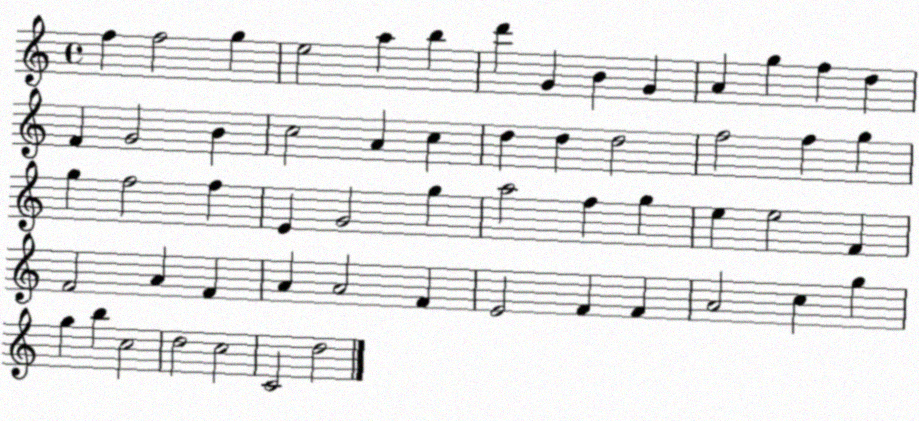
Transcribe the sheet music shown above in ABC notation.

X:1
T:
M:C
L:1/8
K:C
f2 f4 g2 | e4 a2 b2 | d'2 G2 B2 G2 | A2 g2 f2 d2 |
F2 G4 B2 | c4 A2 c2 | d2 d2 d4 | f4 f2 g2 |
g2 f4 f2 | E2 G4 g2 | a4 f2 g2 | e2 e4 F2 |
F4 A2 F2 | A2 A4 F2 | E4 F2 F2 | A4 c2 g2 |
g2 b2 c4 | d4 c4 | C4 d4 |]